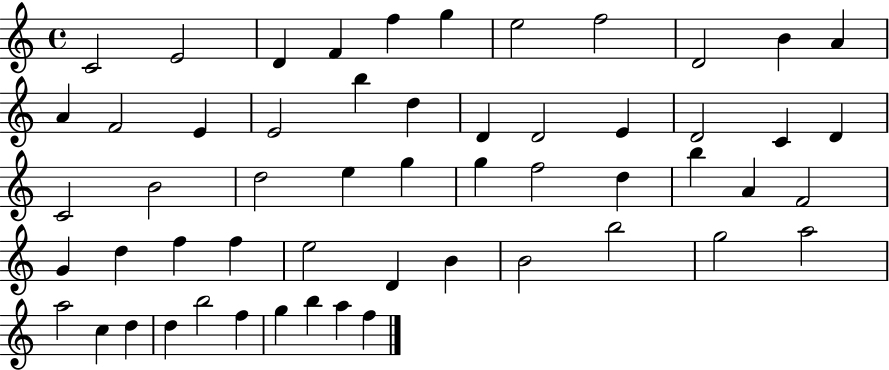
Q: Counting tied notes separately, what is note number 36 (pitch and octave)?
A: D5